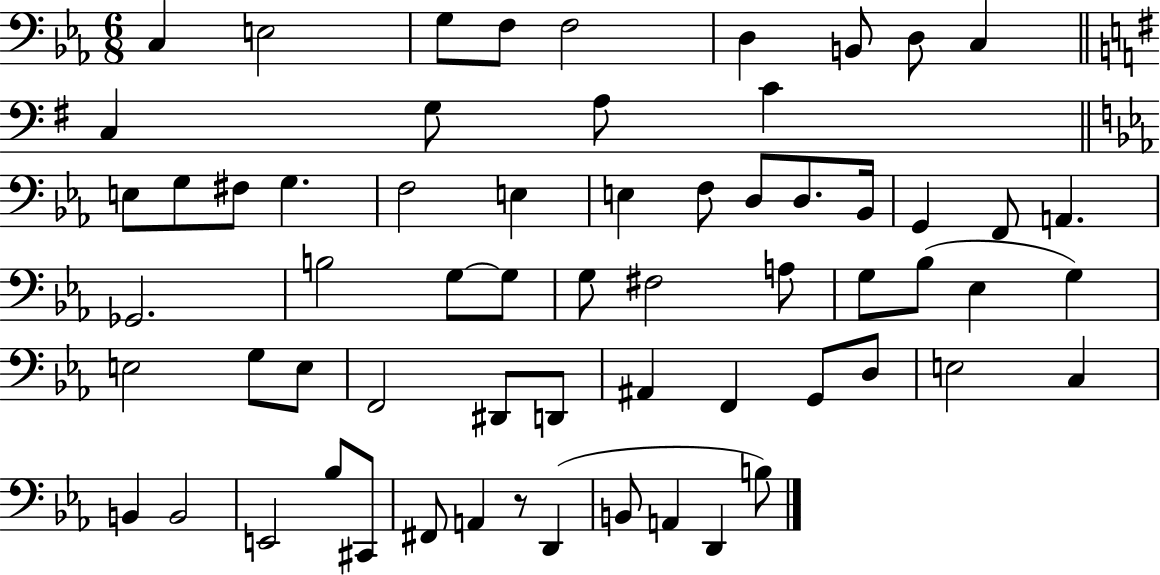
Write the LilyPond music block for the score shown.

{
  \clef bass
  \numericTimeSignature
  \time 6/8
  \key ees \major
  c4 e2 | g8 f8 f2 | d4 b,8 d8 c4 | \bar "||" \break \key e \minor c4 g8 a8 c'4 | \bar "||" \break \key c \minor e8 g8 fis8 g4. | f2 e4 | e4 f8 d8 d8. bes,16 | g,4 f,8 a,4. | \break ges,2. | b2 g8~ g8 | g8 fis2 a8 | g8 bes8( ees4 g4) | \break e2 g8 e8 | f,2 dis,8 d,8 | ais,4 f,4 g,8 d8 | e2 c4 | \break b,4 b,2 | e,2 bes8 cis,8 | fis,8 a,4 r8 d,4( | b,8 a,4 d,4 b8) | \break \bar "|."
}